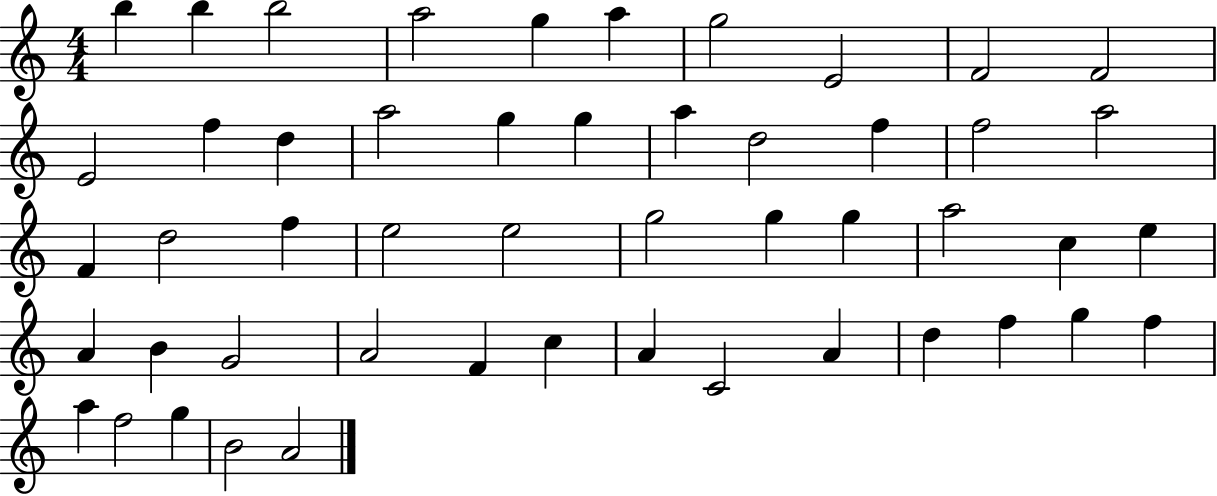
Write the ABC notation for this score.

X:1
T:
M:4/4
L:1/8
K:C
b2 b2 b4 | a4 g2 a2 | g4 E4 | F4 F4 |
E4 f2 d2 | a4 g2 g2 | a2 d4 f2 | f4 a4 |
F2 d4 f2 | e4 e4 | g4 g2 g2 | a4 c2 e2 |
A2 B2 G4 | A4 F2 c2 | A2 C4 A2 | d2 f2 g2 f2 |
a2 f4 g2 | B4 A4 |]